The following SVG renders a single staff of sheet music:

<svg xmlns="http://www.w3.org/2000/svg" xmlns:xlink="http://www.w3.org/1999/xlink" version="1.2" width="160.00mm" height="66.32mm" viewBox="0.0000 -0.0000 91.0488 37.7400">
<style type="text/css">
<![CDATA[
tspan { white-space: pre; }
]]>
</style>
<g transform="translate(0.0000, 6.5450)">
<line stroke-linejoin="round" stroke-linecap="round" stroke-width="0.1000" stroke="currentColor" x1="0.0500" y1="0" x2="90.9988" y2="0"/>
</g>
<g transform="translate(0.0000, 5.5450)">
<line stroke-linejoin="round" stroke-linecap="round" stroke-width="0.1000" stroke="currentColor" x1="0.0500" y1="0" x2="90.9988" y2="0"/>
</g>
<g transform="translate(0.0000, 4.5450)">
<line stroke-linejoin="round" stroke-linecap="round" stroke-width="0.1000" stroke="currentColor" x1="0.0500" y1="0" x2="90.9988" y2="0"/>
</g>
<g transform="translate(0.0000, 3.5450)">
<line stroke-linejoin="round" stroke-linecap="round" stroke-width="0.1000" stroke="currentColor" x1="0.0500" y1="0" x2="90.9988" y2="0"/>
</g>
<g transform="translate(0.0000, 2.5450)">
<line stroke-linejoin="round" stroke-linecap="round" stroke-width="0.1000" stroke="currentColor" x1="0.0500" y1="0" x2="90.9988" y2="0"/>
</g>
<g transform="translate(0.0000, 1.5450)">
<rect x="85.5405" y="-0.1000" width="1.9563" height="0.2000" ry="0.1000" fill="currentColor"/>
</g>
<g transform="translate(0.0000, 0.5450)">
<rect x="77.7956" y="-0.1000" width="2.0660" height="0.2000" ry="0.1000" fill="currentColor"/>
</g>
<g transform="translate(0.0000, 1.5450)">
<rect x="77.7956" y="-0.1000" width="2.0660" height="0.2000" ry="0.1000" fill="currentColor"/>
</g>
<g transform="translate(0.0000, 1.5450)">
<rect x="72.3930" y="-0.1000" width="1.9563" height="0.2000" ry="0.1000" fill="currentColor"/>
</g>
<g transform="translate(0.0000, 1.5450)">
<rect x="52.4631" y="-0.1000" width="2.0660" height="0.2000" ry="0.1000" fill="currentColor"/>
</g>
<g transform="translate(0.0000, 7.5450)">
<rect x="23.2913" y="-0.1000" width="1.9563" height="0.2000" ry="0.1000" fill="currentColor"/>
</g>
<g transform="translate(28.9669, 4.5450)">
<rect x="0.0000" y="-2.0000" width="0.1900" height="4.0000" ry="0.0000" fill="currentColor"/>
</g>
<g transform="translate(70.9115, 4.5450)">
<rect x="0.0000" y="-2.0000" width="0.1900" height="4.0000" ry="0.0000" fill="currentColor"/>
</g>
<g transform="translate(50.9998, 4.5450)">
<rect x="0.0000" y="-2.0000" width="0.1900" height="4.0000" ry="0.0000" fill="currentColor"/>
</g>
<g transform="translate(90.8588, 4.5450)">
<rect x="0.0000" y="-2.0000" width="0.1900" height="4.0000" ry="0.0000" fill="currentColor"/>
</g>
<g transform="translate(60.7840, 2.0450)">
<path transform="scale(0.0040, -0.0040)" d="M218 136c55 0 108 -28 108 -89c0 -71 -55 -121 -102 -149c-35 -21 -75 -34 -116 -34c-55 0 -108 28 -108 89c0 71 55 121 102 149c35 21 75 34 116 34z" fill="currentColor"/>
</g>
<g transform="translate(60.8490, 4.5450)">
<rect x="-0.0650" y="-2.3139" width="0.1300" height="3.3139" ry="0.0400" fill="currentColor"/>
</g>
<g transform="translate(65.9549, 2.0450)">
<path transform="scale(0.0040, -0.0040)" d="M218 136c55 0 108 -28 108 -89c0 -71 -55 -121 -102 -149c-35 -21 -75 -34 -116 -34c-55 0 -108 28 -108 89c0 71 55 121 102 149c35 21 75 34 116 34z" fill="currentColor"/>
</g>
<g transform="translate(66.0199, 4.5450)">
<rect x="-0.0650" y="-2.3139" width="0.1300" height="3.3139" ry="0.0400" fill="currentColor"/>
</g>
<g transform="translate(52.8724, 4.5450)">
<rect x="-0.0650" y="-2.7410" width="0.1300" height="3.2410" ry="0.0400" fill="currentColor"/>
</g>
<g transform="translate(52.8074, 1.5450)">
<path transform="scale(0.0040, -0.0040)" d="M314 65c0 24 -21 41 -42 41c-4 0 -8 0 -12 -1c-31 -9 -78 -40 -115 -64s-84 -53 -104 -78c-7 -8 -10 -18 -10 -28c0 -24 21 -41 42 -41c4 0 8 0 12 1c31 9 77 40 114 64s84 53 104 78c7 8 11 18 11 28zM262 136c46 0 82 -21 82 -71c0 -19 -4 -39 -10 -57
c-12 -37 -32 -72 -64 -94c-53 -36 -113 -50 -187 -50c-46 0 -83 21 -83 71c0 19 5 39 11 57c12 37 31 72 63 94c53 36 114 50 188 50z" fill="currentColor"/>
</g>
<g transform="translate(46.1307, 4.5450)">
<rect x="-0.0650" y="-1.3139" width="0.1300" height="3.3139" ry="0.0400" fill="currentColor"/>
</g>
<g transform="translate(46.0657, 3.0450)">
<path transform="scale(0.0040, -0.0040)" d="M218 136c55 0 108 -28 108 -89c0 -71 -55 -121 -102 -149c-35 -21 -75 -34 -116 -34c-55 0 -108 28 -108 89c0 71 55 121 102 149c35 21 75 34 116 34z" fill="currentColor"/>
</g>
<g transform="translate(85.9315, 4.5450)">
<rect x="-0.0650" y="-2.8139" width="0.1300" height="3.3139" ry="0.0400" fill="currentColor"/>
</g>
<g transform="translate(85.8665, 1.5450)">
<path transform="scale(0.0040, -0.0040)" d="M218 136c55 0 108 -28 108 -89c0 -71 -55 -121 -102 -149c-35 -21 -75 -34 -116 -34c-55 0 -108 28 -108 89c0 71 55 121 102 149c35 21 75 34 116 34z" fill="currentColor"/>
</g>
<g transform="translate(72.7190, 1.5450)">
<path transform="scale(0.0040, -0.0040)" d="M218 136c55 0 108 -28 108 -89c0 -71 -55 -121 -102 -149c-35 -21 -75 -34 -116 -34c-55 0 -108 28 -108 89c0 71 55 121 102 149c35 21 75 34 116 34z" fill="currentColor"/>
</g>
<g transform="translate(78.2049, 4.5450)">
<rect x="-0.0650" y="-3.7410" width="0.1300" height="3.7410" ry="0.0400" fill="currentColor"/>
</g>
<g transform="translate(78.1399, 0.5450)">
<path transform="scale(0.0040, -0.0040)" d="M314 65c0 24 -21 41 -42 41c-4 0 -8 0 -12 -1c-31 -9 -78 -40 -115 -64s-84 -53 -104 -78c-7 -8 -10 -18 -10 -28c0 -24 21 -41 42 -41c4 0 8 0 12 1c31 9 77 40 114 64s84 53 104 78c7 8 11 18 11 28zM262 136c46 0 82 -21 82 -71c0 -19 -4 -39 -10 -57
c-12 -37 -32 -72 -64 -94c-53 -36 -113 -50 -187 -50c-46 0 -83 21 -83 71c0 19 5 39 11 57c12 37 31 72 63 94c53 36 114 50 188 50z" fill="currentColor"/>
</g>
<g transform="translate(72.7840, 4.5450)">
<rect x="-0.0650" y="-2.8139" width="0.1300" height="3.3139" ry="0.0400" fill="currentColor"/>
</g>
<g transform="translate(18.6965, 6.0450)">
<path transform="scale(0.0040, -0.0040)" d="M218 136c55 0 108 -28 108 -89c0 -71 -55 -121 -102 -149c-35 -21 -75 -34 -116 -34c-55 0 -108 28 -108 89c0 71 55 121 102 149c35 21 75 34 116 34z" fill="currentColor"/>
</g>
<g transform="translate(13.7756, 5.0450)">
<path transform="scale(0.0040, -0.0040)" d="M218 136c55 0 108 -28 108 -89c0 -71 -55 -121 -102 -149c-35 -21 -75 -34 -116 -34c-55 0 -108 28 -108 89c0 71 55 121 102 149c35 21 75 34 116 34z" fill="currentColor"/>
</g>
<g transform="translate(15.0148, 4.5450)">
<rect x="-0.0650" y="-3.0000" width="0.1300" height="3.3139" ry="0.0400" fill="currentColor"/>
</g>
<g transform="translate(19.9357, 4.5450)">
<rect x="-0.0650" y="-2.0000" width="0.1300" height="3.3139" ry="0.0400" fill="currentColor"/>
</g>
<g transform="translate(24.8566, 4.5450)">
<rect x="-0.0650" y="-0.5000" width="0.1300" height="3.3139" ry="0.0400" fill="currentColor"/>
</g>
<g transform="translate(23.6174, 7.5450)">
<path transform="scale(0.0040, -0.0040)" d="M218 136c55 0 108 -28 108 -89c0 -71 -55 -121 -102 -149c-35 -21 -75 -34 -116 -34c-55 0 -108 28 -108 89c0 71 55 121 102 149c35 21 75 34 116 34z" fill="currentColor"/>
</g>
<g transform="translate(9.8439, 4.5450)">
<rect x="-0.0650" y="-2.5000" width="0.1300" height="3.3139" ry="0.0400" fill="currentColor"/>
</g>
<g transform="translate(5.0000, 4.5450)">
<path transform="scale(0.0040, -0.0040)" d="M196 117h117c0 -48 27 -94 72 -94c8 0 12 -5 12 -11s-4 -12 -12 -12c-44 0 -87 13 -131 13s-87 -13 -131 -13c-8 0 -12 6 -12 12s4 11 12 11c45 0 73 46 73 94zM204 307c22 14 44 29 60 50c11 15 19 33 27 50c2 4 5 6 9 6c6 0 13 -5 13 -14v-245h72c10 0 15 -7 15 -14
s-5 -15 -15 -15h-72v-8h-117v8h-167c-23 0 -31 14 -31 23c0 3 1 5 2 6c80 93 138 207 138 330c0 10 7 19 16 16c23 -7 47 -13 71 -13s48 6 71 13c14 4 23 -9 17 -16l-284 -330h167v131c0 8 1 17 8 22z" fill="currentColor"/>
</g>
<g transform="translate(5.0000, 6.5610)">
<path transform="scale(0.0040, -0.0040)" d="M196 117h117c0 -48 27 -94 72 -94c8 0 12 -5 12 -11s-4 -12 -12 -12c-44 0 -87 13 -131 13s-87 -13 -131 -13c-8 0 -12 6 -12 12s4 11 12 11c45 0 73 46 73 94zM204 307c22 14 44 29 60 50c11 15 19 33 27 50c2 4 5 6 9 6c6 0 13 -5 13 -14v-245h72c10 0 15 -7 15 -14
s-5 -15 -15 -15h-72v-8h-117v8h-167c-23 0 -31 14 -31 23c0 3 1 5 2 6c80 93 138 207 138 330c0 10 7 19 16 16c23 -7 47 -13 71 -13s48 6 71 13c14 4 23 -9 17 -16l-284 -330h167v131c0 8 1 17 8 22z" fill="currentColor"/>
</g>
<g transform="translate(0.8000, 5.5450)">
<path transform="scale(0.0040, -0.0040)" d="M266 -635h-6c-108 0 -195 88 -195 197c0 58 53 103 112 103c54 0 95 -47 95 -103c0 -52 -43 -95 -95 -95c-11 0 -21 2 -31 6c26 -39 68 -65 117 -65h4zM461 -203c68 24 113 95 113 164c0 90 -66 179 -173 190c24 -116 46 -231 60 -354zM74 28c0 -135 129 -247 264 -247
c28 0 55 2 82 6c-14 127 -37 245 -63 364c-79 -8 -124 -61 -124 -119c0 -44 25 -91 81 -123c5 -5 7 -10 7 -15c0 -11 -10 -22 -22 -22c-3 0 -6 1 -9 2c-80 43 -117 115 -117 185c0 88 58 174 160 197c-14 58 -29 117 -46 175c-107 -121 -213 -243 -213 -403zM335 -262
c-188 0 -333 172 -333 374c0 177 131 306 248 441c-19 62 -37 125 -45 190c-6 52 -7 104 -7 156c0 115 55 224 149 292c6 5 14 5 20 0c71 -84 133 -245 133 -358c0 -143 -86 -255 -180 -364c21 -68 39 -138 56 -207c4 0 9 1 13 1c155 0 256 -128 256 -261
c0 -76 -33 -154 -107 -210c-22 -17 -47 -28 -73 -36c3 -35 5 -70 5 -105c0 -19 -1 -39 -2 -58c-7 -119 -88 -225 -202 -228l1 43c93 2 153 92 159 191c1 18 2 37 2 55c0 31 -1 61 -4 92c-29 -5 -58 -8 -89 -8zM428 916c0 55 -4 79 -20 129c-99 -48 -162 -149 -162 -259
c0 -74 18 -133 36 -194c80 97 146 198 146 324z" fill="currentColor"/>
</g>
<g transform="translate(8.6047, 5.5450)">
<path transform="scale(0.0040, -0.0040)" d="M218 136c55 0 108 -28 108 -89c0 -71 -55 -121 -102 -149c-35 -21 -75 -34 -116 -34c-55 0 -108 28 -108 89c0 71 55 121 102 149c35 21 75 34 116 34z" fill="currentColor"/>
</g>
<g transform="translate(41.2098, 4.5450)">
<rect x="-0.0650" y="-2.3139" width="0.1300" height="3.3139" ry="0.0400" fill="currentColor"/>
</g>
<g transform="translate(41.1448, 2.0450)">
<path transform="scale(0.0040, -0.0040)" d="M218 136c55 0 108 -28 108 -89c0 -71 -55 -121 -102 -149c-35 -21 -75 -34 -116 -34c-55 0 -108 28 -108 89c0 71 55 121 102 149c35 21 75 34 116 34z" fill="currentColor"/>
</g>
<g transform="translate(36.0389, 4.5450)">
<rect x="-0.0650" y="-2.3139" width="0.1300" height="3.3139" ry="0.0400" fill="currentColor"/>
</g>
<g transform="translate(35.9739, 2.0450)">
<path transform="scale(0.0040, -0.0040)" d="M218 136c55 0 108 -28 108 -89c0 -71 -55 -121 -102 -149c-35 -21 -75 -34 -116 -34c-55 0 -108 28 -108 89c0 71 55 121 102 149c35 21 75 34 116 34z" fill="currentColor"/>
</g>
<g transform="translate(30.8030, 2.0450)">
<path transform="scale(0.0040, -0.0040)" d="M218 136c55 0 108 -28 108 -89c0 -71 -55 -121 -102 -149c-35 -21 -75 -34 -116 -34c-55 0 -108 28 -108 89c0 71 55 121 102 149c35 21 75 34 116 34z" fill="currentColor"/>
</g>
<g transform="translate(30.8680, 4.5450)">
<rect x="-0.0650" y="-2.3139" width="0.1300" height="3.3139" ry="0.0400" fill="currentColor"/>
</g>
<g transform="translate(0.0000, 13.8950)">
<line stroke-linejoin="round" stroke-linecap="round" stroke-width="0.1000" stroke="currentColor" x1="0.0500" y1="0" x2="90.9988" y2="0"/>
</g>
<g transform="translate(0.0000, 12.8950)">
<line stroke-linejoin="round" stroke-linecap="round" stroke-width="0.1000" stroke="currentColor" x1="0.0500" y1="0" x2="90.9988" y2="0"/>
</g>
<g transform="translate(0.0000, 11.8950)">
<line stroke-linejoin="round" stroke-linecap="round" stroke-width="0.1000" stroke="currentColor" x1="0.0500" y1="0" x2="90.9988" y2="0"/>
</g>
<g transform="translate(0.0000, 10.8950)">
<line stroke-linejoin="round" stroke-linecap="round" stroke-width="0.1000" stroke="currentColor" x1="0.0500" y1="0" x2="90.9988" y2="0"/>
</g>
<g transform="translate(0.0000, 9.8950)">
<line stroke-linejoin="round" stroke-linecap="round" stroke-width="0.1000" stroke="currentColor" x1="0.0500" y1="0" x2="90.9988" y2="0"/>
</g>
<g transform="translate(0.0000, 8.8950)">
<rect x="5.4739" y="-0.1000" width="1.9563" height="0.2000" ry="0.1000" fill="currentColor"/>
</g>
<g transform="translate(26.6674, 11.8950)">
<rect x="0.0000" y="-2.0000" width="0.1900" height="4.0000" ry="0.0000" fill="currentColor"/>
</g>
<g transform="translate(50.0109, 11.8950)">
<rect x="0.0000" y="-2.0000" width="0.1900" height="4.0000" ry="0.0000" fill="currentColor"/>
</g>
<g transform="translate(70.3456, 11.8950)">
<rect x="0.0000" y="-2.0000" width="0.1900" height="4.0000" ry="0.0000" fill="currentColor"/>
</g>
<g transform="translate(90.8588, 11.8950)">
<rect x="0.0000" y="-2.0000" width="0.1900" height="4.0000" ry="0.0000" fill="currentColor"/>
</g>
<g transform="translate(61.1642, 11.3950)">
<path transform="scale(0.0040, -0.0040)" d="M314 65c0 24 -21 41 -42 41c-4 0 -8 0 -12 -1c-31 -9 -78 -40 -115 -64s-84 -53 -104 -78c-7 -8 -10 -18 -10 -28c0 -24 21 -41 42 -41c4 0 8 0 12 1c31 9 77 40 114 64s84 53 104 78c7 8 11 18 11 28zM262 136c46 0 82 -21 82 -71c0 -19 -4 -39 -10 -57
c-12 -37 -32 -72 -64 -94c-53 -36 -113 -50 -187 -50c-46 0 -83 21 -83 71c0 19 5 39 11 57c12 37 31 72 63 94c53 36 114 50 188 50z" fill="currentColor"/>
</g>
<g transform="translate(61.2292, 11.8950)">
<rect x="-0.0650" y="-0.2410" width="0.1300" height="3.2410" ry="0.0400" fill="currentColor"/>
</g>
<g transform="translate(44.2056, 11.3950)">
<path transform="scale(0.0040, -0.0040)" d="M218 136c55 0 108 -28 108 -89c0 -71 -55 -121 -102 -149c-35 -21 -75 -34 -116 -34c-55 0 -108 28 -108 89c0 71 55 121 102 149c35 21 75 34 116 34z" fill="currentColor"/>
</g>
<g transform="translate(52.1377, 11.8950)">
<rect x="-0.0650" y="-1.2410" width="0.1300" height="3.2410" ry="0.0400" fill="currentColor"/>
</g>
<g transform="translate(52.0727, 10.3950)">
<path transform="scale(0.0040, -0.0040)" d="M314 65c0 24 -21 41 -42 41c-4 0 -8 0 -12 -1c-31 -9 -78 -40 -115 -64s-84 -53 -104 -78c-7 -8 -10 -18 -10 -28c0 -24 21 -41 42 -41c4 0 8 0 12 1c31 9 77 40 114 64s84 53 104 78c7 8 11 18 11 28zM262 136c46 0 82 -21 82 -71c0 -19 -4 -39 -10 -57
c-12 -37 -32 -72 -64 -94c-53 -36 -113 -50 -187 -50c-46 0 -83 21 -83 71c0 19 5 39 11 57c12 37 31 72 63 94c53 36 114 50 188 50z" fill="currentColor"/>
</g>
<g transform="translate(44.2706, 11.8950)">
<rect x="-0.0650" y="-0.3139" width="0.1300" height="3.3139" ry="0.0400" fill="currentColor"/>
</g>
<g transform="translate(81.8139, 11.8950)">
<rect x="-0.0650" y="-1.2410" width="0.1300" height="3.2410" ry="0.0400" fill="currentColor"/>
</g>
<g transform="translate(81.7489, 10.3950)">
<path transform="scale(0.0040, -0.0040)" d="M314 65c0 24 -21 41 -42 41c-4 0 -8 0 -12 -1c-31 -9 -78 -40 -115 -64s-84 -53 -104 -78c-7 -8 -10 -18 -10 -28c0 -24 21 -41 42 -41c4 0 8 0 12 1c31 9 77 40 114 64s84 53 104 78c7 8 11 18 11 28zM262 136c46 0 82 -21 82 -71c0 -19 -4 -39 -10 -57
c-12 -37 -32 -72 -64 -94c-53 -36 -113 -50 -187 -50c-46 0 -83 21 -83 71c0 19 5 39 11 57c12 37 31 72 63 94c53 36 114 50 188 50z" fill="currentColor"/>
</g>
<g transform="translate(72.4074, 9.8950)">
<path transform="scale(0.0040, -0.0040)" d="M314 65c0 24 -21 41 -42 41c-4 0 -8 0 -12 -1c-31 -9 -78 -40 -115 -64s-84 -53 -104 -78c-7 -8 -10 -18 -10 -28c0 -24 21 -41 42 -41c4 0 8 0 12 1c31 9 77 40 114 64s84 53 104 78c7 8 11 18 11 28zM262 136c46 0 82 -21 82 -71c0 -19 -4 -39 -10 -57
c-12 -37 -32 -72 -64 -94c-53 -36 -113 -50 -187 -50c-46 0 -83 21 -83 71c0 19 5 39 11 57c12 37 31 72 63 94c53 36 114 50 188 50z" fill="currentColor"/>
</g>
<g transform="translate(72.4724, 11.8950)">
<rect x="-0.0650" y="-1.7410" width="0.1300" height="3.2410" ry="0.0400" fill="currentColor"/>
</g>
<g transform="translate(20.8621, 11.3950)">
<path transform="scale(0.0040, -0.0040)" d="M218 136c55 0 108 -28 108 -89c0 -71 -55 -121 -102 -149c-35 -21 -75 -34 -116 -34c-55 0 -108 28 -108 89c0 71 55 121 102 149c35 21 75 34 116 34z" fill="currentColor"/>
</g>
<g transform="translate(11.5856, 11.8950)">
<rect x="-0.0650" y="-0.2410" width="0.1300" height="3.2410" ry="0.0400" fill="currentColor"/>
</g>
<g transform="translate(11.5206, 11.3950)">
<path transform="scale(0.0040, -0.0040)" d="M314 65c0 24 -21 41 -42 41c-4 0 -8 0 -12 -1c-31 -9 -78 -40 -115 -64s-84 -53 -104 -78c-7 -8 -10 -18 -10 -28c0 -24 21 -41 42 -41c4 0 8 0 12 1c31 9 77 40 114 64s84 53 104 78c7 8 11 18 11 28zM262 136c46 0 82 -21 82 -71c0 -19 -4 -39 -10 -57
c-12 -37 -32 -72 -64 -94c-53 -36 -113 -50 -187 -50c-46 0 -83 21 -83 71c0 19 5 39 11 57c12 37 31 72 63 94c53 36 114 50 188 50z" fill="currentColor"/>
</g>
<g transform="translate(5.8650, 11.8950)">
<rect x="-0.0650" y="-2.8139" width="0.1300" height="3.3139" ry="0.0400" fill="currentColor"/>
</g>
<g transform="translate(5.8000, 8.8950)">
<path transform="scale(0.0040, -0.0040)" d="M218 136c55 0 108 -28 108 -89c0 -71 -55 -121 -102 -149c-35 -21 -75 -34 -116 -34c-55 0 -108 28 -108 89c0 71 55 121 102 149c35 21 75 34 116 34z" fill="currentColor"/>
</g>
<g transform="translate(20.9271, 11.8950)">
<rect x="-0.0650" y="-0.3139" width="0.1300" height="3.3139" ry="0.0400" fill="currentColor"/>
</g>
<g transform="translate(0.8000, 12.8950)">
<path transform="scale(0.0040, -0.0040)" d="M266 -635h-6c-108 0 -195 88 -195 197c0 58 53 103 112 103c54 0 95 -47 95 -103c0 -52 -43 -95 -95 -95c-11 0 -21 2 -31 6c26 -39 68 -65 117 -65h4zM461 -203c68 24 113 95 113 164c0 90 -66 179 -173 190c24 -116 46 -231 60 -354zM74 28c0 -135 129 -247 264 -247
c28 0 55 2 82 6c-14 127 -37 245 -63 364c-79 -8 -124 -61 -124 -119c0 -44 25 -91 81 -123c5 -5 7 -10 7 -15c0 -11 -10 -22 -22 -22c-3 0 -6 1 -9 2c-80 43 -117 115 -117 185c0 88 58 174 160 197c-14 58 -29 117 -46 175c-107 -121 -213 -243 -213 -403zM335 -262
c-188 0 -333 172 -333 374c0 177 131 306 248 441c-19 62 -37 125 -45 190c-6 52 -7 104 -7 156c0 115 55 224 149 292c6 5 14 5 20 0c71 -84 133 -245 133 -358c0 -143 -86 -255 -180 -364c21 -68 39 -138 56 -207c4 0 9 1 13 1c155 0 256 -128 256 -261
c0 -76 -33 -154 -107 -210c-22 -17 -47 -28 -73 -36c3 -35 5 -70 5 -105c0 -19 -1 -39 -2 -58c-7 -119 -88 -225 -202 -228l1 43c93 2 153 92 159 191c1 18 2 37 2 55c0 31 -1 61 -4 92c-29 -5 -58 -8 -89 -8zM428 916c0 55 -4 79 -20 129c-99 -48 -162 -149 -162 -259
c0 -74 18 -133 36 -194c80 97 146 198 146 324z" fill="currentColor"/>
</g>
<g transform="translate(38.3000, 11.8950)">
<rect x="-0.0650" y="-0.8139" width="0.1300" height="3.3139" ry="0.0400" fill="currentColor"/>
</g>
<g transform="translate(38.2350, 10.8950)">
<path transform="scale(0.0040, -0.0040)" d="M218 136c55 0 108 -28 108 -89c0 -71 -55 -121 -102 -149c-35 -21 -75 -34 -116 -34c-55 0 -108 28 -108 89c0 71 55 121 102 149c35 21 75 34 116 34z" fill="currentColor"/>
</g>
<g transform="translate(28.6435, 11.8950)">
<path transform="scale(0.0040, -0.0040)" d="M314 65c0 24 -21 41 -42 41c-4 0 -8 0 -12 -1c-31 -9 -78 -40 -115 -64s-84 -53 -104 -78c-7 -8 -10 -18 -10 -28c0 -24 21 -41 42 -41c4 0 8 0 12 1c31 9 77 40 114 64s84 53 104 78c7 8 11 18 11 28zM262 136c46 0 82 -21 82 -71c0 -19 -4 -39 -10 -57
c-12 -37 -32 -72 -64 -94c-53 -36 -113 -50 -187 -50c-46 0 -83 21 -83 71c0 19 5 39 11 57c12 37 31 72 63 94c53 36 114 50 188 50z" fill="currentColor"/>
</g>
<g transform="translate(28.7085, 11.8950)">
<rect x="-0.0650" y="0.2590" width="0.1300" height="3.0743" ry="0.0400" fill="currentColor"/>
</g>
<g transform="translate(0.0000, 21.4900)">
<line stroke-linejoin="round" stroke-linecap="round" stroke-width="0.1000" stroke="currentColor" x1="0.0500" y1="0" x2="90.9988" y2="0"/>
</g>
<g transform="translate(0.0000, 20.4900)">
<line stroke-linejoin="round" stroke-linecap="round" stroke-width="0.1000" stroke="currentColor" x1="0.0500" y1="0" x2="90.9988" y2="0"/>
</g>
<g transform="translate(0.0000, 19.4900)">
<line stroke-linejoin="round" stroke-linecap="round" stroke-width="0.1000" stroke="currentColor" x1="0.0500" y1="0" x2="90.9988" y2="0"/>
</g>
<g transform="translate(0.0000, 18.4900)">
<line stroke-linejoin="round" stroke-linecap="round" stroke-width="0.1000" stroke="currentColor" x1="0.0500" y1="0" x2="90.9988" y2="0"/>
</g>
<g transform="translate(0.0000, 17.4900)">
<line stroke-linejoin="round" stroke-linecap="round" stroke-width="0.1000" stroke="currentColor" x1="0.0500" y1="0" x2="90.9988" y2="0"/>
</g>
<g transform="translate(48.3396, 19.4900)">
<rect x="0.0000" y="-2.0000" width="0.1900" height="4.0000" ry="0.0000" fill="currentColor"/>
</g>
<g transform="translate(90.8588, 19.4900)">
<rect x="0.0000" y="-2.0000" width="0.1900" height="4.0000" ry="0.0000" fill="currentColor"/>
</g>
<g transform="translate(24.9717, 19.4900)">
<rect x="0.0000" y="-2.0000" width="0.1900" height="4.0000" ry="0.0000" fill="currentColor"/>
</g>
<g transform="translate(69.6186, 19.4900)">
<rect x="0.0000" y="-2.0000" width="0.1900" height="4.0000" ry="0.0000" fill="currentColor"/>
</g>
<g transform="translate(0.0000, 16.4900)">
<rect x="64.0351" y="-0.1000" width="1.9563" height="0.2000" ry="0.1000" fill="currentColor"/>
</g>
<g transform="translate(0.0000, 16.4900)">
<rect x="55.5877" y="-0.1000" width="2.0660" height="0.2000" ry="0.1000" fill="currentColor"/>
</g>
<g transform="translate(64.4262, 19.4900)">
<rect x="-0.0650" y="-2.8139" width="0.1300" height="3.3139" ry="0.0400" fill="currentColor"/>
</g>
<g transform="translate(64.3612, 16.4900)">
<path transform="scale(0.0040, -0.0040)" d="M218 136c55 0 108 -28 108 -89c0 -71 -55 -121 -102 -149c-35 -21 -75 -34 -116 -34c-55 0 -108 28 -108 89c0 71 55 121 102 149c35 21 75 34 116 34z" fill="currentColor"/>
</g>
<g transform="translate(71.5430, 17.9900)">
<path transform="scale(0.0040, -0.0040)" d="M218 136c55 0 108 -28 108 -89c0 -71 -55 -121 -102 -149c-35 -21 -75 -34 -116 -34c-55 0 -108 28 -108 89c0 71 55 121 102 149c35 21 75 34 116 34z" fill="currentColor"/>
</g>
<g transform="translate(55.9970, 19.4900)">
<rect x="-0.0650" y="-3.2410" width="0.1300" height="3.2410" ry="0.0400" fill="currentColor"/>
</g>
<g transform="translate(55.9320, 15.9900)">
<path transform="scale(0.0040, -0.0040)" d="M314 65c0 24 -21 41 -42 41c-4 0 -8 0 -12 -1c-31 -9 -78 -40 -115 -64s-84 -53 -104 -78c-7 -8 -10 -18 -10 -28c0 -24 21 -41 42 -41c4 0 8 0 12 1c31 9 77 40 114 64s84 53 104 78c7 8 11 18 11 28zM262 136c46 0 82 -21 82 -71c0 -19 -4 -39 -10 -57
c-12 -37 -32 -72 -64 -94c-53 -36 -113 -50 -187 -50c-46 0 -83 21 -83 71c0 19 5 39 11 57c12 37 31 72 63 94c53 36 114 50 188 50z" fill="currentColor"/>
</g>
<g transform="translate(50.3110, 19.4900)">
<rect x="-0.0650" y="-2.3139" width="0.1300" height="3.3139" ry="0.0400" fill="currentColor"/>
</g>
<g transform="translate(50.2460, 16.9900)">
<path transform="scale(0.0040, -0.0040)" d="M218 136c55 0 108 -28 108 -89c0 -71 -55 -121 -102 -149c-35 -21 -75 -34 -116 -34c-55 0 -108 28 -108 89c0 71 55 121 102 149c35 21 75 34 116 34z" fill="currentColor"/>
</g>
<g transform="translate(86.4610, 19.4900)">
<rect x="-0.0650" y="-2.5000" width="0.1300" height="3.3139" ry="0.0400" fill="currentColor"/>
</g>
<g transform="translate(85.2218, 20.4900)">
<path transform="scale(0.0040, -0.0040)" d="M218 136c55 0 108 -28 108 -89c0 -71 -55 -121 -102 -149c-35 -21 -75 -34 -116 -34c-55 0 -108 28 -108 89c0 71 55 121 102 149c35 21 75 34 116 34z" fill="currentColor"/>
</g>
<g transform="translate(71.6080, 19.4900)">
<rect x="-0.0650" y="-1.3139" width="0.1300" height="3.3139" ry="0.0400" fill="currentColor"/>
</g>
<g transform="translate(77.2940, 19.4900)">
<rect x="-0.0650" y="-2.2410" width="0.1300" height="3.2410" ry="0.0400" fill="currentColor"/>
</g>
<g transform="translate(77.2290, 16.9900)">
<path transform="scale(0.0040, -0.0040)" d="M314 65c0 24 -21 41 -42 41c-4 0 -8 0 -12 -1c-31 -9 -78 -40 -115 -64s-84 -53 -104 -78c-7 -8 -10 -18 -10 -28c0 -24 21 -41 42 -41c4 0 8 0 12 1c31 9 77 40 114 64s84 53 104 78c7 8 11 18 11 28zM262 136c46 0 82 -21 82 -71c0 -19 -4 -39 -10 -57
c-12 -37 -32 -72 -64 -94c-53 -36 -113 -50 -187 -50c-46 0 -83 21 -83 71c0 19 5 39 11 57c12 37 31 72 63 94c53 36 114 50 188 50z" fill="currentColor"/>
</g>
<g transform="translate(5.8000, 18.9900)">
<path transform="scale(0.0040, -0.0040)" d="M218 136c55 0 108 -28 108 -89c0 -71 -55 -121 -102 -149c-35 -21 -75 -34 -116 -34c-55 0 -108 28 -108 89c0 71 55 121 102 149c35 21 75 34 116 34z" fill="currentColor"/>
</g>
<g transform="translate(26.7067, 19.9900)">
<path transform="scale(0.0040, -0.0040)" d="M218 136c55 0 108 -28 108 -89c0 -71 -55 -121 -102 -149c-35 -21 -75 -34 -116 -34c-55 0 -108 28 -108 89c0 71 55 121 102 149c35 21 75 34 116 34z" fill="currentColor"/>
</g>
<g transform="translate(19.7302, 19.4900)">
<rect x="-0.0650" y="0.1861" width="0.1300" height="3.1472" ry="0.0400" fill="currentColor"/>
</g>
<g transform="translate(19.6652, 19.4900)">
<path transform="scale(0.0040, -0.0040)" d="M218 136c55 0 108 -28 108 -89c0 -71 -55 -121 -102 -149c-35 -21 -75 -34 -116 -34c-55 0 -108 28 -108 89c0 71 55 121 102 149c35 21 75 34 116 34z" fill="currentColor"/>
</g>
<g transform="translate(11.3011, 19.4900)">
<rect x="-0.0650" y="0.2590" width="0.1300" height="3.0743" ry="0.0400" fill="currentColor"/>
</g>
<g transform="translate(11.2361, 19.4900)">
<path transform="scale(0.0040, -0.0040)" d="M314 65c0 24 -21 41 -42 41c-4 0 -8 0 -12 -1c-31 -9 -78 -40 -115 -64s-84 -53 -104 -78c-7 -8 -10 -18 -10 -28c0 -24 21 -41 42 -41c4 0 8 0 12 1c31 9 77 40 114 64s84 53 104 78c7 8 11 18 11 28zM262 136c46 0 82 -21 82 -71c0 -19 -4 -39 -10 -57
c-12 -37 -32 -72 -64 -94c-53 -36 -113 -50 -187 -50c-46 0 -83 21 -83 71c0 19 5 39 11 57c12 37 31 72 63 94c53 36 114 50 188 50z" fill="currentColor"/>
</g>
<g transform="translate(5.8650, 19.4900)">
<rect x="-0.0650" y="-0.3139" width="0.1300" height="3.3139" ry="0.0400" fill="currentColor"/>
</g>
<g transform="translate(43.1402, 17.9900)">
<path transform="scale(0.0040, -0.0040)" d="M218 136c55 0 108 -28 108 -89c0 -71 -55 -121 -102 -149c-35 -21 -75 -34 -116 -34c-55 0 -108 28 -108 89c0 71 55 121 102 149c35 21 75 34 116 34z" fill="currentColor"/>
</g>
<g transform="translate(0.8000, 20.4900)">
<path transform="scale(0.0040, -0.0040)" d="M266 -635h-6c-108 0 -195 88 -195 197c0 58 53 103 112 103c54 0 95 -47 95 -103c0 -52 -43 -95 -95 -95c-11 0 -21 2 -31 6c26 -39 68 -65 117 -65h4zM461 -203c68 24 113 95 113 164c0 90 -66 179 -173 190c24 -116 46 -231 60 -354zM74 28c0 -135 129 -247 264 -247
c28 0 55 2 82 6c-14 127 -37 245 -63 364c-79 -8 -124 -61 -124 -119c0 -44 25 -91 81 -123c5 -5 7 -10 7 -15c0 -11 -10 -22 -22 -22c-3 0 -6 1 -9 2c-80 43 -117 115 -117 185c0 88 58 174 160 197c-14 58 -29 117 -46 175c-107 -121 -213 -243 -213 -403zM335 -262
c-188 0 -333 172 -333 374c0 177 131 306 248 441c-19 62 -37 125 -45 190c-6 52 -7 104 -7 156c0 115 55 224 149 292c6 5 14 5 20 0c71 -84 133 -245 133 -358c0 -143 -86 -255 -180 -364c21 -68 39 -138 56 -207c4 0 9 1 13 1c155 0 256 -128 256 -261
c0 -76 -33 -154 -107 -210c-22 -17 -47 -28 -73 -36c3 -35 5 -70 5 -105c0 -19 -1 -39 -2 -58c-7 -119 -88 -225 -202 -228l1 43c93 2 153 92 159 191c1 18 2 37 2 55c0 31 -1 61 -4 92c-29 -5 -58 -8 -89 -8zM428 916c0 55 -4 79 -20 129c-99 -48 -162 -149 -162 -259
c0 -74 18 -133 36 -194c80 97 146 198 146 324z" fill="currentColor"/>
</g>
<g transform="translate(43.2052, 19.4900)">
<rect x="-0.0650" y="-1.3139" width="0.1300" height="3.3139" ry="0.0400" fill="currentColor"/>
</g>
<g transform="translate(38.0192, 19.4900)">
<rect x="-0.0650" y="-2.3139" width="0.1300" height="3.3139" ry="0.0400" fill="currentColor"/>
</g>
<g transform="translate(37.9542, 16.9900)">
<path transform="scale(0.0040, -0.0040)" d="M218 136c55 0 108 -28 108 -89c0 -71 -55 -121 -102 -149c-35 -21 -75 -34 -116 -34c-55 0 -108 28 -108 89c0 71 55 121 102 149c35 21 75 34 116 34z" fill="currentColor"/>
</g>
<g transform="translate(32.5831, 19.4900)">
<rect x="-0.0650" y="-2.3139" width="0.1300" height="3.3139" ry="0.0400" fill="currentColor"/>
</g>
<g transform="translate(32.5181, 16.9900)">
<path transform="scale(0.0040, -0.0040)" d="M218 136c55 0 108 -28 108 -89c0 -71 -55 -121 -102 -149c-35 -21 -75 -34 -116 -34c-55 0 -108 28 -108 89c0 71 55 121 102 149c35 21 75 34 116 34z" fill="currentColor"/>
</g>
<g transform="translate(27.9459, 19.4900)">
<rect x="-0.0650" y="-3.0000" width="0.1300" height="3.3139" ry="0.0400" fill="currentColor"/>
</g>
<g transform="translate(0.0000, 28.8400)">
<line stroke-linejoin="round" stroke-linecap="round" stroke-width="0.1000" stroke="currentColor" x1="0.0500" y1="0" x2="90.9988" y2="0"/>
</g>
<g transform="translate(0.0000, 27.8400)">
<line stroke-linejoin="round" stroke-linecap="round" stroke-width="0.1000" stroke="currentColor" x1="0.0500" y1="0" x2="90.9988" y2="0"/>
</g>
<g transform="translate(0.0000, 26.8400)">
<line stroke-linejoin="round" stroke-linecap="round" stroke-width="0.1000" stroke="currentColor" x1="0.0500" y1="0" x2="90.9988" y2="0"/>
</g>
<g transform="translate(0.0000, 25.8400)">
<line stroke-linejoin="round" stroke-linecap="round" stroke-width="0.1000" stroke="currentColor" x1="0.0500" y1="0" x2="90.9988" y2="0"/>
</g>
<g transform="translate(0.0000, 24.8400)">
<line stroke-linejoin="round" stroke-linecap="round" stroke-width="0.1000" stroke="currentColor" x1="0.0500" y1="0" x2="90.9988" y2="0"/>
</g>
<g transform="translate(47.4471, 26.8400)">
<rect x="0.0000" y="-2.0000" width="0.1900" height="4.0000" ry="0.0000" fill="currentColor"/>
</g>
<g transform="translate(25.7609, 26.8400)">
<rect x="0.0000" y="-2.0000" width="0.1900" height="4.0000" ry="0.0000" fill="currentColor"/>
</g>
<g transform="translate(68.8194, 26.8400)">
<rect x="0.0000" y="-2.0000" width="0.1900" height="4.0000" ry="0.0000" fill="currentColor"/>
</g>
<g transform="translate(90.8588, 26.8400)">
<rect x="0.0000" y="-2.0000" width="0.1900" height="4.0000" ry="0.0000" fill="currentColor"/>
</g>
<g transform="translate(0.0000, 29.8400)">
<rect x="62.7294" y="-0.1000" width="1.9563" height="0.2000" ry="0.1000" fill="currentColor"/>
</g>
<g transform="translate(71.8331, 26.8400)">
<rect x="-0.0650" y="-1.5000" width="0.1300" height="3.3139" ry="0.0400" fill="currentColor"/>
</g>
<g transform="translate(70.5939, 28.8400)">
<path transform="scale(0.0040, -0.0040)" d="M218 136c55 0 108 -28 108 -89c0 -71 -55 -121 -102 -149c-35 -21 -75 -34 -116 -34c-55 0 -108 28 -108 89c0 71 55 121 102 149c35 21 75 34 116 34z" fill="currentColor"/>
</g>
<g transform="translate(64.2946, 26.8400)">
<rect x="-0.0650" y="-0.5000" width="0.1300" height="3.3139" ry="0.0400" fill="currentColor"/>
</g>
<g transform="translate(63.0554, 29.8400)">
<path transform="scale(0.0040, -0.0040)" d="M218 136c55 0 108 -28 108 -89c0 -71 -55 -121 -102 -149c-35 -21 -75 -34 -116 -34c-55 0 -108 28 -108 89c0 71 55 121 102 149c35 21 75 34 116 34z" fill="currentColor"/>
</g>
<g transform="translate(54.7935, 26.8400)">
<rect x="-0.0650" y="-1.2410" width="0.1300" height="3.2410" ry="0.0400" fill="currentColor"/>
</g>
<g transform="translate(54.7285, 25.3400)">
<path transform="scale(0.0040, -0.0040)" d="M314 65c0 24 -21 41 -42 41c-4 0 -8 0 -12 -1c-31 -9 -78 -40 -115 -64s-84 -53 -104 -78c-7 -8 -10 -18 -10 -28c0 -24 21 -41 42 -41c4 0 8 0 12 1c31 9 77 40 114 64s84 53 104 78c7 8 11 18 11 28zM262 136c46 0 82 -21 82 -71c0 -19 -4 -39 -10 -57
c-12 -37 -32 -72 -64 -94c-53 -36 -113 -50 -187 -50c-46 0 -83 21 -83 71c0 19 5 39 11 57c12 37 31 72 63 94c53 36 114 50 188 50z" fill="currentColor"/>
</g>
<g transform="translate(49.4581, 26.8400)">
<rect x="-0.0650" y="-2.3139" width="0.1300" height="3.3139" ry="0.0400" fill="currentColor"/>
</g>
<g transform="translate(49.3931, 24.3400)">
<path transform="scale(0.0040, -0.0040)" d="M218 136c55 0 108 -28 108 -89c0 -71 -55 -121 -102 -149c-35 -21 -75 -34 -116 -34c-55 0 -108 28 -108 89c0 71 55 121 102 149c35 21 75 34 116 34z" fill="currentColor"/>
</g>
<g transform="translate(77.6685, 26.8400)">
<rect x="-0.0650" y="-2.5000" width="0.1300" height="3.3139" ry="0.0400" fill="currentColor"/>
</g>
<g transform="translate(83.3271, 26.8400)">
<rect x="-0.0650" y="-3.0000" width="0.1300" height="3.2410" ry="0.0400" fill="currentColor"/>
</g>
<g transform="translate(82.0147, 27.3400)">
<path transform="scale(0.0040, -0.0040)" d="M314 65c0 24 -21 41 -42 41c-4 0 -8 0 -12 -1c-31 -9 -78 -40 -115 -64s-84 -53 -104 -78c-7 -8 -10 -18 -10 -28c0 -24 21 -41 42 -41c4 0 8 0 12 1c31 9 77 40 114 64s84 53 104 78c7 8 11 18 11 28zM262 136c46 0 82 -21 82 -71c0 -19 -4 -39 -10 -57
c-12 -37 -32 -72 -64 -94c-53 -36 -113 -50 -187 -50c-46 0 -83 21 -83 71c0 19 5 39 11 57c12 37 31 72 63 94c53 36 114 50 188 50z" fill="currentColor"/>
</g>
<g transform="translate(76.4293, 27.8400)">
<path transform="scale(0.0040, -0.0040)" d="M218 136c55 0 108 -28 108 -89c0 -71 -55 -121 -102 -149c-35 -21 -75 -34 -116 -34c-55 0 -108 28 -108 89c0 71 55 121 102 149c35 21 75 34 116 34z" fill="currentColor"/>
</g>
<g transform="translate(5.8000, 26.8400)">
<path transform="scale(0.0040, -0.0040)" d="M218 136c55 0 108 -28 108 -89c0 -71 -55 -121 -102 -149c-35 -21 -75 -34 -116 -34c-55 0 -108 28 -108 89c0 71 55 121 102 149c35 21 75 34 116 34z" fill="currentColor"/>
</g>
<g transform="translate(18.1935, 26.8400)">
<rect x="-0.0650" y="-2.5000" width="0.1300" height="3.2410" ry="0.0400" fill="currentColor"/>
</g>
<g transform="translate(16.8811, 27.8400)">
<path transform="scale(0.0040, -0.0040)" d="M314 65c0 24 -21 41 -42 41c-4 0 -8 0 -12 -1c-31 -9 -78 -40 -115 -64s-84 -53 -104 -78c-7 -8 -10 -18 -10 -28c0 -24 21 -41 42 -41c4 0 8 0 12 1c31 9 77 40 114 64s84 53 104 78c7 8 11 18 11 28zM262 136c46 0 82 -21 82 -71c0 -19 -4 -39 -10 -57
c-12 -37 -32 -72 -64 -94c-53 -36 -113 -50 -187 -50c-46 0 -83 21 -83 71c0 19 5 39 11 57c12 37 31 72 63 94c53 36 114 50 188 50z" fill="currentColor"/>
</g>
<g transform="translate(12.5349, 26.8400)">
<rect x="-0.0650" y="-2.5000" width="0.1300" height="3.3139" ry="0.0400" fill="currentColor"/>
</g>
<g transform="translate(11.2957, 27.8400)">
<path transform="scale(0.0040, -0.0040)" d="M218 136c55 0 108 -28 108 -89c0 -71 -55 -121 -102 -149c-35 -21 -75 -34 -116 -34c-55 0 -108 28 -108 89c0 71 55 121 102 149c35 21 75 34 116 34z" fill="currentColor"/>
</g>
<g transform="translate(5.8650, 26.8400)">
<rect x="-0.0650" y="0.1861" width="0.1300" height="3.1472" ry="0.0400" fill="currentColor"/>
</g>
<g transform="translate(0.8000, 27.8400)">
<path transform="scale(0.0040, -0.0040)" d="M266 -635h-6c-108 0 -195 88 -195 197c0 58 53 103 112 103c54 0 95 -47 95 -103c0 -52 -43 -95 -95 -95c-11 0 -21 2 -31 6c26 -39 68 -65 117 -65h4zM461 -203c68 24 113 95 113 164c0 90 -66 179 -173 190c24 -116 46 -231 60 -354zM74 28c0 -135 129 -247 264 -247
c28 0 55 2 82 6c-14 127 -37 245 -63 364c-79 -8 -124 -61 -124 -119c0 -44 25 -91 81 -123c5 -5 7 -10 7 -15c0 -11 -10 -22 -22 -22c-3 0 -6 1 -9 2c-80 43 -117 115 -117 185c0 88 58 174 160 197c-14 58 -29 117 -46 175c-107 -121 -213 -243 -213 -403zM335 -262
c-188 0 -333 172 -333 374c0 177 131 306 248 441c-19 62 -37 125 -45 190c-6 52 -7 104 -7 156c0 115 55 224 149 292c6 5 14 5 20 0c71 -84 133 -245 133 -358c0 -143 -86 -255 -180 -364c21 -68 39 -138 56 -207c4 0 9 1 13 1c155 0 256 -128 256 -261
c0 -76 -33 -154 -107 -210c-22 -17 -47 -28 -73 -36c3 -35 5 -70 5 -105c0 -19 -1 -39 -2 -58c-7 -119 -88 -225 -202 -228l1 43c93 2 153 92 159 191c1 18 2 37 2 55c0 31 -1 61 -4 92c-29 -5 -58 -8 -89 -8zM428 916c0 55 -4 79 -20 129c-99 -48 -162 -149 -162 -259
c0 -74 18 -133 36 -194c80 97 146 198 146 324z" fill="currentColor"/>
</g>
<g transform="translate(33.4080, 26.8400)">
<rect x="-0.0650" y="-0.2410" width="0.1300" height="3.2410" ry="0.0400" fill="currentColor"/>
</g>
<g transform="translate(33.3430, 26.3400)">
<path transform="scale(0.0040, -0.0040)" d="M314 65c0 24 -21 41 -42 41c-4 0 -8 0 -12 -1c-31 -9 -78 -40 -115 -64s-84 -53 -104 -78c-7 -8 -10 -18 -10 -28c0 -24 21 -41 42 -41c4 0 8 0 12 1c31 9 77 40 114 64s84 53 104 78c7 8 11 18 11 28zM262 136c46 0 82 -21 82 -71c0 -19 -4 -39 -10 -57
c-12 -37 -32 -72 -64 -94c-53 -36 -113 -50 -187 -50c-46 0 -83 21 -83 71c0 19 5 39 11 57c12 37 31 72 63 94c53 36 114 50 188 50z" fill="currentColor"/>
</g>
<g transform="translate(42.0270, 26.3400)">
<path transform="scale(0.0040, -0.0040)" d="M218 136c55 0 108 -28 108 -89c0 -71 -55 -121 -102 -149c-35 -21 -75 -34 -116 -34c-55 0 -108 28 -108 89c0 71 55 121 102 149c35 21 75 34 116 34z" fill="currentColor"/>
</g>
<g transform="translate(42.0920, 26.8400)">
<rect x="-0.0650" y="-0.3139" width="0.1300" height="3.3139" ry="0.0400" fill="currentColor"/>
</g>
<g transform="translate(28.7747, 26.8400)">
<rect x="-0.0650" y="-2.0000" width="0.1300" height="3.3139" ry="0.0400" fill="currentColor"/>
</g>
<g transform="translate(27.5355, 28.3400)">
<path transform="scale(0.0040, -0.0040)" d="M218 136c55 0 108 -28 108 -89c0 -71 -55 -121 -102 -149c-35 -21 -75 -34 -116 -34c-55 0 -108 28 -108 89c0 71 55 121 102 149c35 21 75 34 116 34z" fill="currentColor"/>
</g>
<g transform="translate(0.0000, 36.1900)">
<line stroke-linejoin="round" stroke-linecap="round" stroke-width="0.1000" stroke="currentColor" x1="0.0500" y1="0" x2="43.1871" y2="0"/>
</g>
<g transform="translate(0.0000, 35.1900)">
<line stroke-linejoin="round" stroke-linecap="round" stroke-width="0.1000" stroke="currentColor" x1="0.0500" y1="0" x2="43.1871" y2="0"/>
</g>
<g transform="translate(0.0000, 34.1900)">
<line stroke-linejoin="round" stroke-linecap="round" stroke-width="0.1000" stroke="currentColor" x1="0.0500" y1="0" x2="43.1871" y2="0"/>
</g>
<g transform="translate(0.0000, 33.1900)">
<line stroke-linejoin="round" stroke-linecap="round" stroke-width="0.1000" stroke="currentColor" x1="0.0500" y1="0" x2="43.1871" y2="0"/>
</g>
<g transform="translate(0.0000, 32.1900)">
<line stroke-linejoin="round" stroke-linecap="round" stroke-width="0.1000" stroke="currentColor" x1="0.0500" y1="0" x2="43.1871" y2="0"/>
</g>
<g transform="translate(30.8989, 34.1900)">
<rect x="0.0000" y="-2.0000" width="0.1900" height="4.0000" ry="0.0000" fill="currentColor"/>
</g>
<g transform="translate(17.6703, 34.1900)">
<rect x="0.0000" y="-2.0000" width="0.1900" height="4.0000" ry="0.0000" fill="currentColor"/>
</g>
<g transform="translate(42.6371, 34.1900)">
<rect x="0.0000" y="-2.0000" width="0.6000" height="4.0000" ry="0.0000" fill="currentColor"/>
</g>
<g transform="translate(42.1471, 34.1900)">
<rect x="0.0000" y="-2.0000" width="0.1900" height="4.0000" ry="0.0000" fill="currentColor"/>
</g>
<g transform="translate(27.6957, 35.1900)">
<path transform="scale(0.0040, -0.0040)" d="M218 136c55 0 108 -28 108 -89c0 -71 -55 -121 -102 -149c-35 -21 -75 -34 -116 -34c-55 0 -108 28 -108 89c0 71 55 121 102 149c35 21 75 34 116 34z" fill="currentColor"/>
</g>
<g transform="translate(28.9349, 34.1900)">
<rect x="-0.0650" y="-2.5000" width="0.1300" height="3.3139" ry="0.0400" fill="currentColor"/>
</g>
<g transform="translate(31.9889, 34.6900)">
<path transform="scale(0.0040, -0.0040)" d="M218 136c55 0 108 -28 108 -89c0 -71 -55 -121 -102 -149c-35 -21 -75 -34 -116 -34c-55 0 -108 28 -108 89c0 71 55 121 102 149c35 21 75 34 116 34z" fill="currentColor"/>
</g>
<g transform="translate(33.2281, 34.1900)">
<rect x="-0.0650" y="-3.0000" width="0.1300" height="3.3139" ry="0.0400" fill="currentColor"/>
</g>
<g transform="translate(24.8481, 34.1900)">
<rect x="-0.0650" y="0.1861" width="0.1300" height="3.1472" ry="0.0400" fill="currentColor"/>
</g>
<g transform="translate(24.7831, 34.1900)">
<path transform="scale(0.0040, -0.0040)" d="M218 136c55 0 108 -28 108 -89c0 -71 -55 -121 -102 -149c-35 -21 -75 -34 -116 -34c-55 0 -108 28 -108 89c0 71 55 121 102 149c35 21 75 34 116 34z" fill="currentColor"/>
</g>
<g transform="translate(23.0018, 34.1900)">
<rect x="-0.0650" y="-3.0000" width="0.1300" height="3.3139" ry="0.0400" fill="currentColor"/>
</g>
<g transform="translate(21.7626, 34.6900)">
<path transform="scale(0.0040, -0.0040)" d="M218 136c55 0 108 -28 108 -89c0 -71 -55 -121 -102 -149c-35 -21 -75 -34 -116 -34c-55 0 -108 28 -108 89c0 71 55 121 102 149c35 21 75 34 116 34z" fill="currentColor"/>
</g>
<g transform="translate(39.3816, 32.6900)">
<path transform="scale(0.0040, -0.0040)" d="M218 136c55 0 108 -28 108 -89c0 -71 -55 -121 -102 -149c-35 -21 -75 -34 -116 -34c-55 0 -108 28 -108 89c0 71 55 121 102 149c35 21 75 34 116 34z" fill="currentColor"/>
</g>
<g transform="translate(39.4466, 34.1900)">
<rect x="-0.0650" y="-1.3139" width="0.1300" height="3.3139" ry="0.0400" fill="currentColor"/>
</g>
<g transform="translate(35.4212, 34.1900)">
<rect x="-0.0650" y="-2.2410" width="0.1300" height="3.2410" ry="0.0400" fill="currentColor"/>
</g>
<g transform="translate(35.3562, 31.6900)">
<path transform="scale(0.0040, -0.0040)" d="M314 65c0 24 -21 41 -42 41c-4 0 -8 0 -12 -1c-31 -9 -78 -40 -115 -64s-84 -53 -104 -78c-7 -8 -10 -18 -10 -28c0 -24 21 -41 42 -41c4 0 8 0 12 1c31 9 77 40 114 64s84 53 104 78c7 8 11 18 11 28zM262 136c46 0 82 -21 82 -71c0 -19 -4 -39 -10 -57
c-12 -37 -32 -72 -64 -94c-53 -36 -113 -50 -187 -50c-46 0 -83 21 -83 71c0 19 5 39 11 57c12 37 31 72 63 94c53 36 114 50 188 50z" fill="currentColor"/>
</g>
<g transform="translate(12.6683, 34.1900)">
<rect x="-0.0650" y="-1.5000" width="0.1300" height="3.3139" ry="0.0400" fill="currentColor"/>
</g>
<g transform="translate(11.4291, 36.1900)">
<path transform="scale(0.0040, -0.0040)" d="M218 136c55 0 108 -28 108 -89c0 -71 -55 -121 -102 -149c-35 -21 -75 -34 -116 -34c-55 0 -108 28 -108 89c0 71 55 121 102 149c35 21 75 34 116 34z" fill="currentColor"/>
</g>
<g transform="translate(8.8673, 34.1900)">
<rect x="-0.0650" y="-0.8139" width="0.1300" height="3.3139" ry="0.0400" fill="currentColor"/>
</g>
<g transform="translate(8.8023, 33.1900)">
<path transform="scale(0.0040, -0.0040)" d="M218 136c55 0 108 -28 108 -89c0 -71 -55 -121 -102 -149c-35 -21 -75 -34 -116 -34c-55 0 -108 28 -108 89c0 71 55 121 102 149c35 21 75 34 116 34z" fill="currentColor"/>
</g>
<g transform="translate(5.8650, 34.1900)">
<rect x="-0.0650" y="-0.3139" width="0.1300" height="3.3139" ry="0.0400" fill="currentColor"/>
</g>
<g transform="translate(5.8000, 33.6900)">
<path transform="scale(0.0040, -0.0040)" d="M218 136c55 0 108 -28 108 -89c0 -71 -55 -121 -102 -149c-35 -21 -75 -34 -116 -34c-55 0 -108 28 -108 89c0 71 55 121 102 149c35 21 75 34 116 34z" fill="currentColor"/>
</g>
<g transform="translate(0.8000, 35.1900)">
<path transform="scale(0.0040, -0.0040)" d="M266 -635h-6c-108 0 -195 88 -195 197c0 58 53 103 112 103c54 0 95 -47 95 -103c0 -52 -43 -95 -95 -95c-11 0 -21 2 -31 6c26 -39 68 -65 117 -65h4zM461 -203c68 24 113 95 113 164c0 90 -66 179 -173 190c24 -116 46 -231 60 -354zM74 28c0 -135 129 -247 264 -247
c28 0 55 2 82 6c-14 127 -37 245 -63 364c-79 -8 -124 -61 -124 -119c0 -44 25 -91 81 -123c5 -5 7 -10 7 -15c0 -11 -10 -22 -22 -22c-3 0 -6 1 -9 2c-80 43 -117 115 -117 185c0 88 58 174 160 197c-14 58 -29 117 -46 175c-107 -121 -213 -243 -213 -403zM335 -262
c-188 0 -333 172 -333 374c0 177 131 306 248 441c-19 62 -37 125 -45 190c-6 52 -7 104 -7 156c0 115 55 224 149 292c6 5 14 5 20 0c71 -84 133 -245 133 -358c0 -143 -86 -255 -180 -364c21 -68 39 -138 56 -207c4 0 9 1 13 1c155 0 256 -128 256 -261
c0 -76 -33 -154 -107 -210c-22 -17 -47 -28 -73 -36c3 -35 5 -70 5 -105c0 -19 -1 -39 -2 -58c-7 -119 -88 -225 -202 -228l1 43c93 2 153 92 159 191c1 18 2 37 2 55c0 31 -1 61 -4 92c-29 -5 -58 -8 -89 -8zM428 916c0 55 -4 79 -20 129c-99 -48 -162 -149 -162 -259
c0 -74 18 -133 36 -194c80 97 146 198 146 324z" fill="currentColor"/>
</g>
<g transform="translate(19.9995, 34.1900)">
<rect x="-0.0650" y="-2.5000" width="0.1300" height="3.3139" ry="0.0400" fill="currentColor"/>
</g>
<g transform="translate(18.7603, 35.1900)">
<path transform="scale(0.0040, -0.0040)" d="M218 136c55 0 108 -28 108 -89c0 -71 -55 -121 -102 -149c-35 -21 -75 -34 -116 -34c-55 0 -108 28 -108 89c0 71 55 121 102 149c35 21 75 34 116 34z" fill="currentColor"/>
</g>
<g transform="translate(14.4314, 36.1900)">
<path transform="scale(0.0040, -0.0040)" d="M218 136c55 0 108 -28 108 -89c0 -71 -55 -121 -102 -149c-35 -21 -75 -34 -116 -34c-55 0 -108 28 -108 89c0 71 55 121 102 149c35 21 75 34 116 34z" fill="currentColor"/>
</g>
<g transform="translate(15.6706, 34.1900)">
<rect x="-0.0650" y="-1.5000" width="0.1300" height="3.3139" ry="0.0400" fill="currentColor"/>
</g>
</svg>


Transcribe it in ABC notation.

X:1
T:
M:4/4
L:1/8
K:C
G2 A2 F2 C2 | g2 g2 g2 e2 | a4 g2 g2 | a2 c'4 a2 |
a2 c4 c2 | B4 d2 c2 | e4 c4 | f4 e4 |
c2 B4 B2 | A2 g2 g2 e2 | g2 b4 a2 | e2 g4 G2 |
B2 G2 G4 | F2 c4 c2 | g2 e4 C2 | E2 G2 A4 |
c2 d2 E2 E2 | G2 A2 B2 G2 | A2 g4 e2 |]